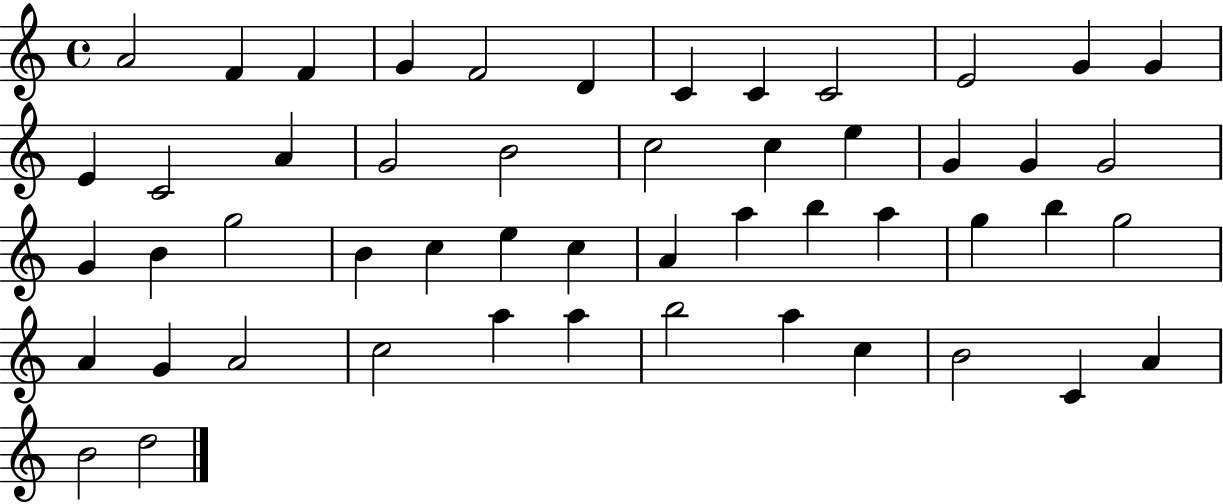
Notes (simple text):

A4/h F4/q F4/q G4/q F4/h D4/q C4/q C4/q C4/h E4/h G4/q G4/q E4/q C4/h A4/q G4/h B4/h C5/h C5/q E5/q G4/q G4/q G4/h G4/q B4/q G5/h B4/q C5/q E5/q C5/q A4/q A5/q B5/q A5/q G5/q B5/q G5/h A4/q G4/q A4/h C5/h A5/q A5/q B5/h A5/q C5/q B4/h C4/q A4/q B4/h D5/h